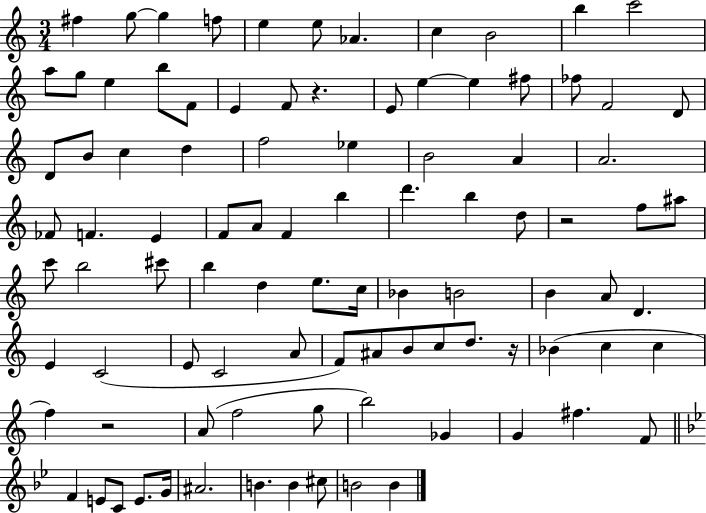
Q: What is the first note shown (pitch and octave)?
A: F#5